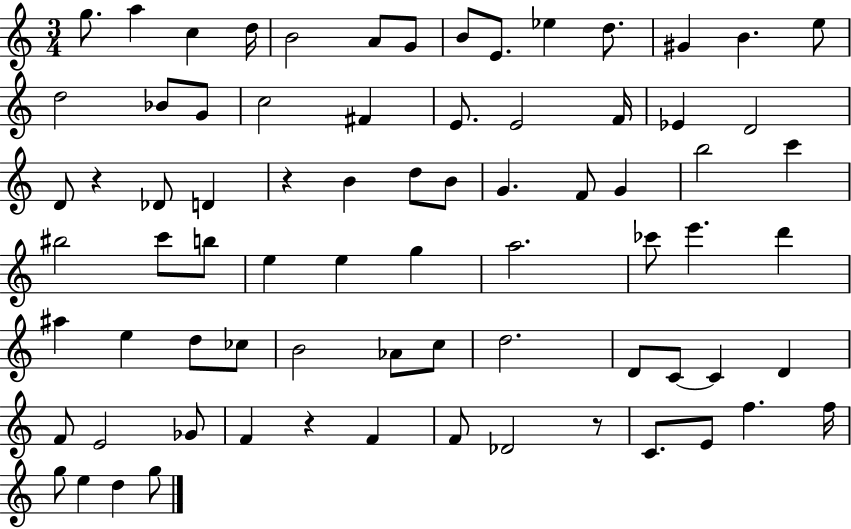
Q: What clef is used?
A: treble